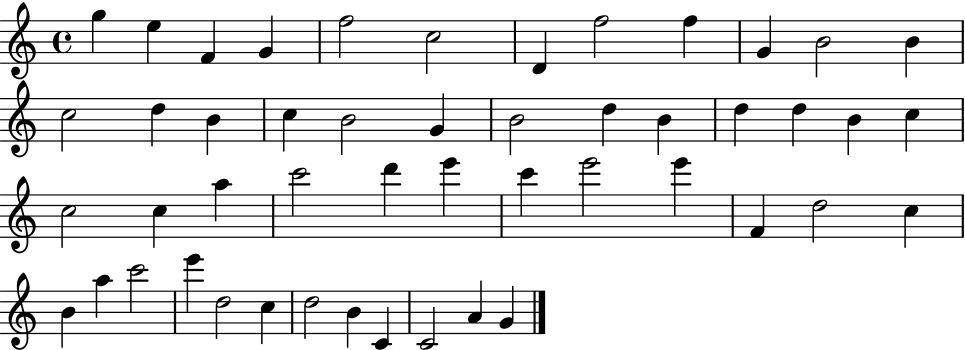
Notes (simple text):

G5/q E5/q F4/q G4/q F5/h C5/h D4/q F5/h F5/q G4/q B4/h B4/q C5/h D5/q B4/q C5/q B4/h G4/q B4/h D5/q B4/q D5/q D5/q B4/q C5/q C5/h C5/q A5/q C6/h D6/q E6/q C6/q E6/h E6/q F4/q D5/h C5/q B4/q A5/q C6/h E6/q D5/h C5/q D5/h B4/q C4/q C4/h A4/q G4/q